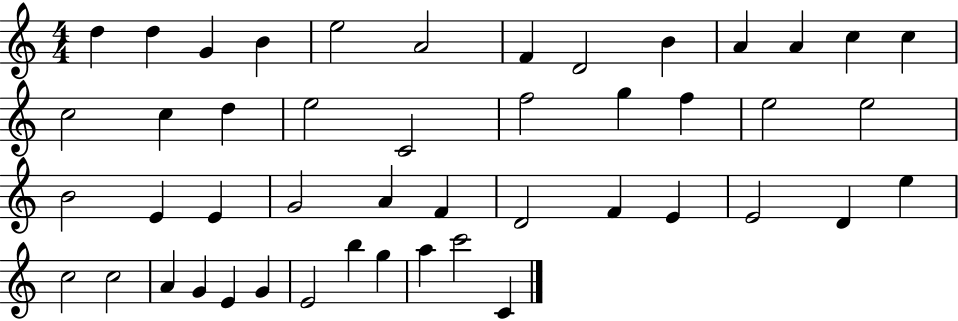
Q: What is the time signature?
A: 4/4